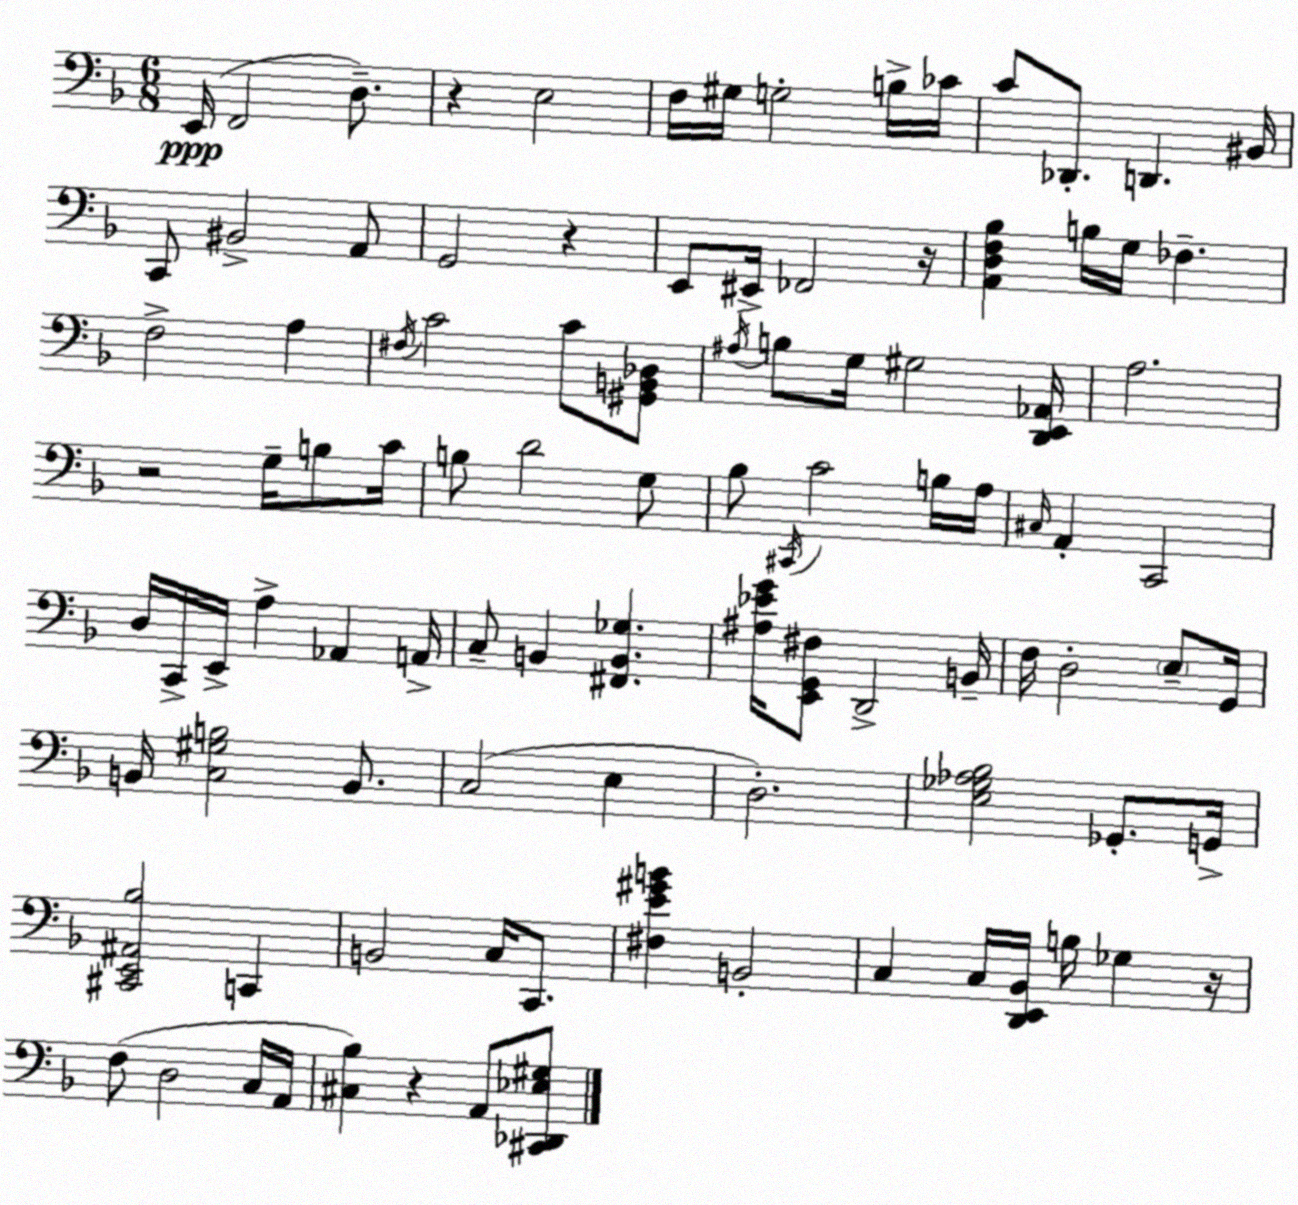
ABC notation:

X:1
T:
M:6/8
L:1/8
K:Dm clef=bass
(!ppp!E,,/2 F,,4 !tenuto!D,3/2) | z2 E,4 | F,/2 ^G,/2 .=G,4 !accent!=B,/2 _C/2 | C ._D,,3/2 =D,,3 ^B,,/2 |
C,, !accent!^B,,4 A,, | G,,4 z2 | E,, !accent!^E,,/2 _F,,4 z/2 | [A,,D,F,B,]2 =B,/2 G,/2 !tenuto!_F,3 |
!accent!F,4 A,2 | {/^F,/2} C4 C [^G,,=B,,_D,] | {/^A,/2} =B, G,/2 ^G,4 [D,,E,,_A,,]/2 | A,6 |
z4 !tenuto!G,/2 =B, C/2 | =B, D4 G, | B, {/^C,,/2} =C4 =B,/2 A,/2 | {^C,/2} .A,,2 =C,,4 |
D,/2 !accent!C,,/2 !accent!E,,/2 !accent!A,2 _A,,2 !accent!=A,,/2 | !tenuto!C, =B,,2 [^F,,=B,,_G,]3 | [^A,_EG]/2 [=E,,G,,^F,] !accent!D,,4 !tenuto!=B,,/2 | F,/2 .D,4 !tenuto!E, G,,/2 |
=B,,/2 [C,^G,=B,]4 =B,,3/2 | (C,4 E,2 | .D,6) | [E,_G,_A,B,]4 ._G,,3/2 !accent!=G,,/2 |
[^C,,E,,^A,,B,]4 =C,,2 | =B,,4 C,/2 C,,3/2 | [^F,E^G=B]2 .=B,,4 | C,2 C,/2 [D,,E,,B,,]/2 =B,/2 _G,2 z/2 |
(F, D,4 C,/2 A,,/2 | [^C,B,]2) z2 A,, [^C,,_D,,_E,^G,] |]